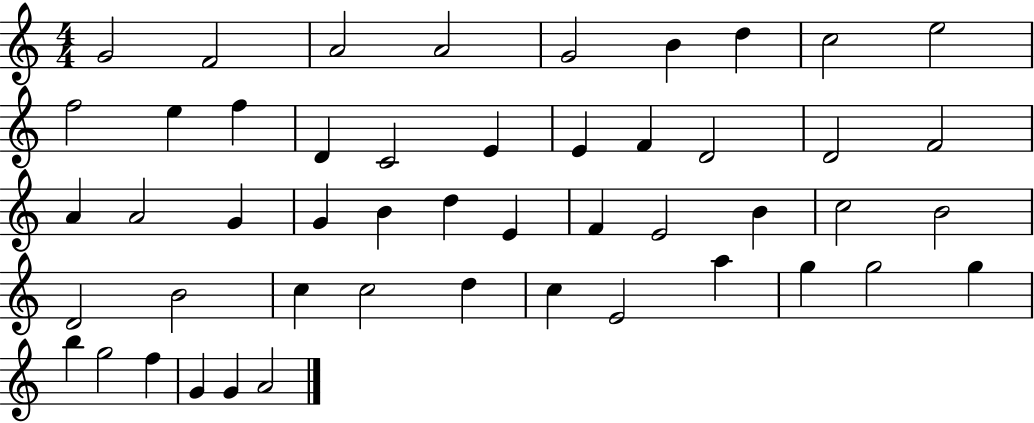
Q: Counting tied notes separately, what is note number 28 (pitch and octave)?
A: F4